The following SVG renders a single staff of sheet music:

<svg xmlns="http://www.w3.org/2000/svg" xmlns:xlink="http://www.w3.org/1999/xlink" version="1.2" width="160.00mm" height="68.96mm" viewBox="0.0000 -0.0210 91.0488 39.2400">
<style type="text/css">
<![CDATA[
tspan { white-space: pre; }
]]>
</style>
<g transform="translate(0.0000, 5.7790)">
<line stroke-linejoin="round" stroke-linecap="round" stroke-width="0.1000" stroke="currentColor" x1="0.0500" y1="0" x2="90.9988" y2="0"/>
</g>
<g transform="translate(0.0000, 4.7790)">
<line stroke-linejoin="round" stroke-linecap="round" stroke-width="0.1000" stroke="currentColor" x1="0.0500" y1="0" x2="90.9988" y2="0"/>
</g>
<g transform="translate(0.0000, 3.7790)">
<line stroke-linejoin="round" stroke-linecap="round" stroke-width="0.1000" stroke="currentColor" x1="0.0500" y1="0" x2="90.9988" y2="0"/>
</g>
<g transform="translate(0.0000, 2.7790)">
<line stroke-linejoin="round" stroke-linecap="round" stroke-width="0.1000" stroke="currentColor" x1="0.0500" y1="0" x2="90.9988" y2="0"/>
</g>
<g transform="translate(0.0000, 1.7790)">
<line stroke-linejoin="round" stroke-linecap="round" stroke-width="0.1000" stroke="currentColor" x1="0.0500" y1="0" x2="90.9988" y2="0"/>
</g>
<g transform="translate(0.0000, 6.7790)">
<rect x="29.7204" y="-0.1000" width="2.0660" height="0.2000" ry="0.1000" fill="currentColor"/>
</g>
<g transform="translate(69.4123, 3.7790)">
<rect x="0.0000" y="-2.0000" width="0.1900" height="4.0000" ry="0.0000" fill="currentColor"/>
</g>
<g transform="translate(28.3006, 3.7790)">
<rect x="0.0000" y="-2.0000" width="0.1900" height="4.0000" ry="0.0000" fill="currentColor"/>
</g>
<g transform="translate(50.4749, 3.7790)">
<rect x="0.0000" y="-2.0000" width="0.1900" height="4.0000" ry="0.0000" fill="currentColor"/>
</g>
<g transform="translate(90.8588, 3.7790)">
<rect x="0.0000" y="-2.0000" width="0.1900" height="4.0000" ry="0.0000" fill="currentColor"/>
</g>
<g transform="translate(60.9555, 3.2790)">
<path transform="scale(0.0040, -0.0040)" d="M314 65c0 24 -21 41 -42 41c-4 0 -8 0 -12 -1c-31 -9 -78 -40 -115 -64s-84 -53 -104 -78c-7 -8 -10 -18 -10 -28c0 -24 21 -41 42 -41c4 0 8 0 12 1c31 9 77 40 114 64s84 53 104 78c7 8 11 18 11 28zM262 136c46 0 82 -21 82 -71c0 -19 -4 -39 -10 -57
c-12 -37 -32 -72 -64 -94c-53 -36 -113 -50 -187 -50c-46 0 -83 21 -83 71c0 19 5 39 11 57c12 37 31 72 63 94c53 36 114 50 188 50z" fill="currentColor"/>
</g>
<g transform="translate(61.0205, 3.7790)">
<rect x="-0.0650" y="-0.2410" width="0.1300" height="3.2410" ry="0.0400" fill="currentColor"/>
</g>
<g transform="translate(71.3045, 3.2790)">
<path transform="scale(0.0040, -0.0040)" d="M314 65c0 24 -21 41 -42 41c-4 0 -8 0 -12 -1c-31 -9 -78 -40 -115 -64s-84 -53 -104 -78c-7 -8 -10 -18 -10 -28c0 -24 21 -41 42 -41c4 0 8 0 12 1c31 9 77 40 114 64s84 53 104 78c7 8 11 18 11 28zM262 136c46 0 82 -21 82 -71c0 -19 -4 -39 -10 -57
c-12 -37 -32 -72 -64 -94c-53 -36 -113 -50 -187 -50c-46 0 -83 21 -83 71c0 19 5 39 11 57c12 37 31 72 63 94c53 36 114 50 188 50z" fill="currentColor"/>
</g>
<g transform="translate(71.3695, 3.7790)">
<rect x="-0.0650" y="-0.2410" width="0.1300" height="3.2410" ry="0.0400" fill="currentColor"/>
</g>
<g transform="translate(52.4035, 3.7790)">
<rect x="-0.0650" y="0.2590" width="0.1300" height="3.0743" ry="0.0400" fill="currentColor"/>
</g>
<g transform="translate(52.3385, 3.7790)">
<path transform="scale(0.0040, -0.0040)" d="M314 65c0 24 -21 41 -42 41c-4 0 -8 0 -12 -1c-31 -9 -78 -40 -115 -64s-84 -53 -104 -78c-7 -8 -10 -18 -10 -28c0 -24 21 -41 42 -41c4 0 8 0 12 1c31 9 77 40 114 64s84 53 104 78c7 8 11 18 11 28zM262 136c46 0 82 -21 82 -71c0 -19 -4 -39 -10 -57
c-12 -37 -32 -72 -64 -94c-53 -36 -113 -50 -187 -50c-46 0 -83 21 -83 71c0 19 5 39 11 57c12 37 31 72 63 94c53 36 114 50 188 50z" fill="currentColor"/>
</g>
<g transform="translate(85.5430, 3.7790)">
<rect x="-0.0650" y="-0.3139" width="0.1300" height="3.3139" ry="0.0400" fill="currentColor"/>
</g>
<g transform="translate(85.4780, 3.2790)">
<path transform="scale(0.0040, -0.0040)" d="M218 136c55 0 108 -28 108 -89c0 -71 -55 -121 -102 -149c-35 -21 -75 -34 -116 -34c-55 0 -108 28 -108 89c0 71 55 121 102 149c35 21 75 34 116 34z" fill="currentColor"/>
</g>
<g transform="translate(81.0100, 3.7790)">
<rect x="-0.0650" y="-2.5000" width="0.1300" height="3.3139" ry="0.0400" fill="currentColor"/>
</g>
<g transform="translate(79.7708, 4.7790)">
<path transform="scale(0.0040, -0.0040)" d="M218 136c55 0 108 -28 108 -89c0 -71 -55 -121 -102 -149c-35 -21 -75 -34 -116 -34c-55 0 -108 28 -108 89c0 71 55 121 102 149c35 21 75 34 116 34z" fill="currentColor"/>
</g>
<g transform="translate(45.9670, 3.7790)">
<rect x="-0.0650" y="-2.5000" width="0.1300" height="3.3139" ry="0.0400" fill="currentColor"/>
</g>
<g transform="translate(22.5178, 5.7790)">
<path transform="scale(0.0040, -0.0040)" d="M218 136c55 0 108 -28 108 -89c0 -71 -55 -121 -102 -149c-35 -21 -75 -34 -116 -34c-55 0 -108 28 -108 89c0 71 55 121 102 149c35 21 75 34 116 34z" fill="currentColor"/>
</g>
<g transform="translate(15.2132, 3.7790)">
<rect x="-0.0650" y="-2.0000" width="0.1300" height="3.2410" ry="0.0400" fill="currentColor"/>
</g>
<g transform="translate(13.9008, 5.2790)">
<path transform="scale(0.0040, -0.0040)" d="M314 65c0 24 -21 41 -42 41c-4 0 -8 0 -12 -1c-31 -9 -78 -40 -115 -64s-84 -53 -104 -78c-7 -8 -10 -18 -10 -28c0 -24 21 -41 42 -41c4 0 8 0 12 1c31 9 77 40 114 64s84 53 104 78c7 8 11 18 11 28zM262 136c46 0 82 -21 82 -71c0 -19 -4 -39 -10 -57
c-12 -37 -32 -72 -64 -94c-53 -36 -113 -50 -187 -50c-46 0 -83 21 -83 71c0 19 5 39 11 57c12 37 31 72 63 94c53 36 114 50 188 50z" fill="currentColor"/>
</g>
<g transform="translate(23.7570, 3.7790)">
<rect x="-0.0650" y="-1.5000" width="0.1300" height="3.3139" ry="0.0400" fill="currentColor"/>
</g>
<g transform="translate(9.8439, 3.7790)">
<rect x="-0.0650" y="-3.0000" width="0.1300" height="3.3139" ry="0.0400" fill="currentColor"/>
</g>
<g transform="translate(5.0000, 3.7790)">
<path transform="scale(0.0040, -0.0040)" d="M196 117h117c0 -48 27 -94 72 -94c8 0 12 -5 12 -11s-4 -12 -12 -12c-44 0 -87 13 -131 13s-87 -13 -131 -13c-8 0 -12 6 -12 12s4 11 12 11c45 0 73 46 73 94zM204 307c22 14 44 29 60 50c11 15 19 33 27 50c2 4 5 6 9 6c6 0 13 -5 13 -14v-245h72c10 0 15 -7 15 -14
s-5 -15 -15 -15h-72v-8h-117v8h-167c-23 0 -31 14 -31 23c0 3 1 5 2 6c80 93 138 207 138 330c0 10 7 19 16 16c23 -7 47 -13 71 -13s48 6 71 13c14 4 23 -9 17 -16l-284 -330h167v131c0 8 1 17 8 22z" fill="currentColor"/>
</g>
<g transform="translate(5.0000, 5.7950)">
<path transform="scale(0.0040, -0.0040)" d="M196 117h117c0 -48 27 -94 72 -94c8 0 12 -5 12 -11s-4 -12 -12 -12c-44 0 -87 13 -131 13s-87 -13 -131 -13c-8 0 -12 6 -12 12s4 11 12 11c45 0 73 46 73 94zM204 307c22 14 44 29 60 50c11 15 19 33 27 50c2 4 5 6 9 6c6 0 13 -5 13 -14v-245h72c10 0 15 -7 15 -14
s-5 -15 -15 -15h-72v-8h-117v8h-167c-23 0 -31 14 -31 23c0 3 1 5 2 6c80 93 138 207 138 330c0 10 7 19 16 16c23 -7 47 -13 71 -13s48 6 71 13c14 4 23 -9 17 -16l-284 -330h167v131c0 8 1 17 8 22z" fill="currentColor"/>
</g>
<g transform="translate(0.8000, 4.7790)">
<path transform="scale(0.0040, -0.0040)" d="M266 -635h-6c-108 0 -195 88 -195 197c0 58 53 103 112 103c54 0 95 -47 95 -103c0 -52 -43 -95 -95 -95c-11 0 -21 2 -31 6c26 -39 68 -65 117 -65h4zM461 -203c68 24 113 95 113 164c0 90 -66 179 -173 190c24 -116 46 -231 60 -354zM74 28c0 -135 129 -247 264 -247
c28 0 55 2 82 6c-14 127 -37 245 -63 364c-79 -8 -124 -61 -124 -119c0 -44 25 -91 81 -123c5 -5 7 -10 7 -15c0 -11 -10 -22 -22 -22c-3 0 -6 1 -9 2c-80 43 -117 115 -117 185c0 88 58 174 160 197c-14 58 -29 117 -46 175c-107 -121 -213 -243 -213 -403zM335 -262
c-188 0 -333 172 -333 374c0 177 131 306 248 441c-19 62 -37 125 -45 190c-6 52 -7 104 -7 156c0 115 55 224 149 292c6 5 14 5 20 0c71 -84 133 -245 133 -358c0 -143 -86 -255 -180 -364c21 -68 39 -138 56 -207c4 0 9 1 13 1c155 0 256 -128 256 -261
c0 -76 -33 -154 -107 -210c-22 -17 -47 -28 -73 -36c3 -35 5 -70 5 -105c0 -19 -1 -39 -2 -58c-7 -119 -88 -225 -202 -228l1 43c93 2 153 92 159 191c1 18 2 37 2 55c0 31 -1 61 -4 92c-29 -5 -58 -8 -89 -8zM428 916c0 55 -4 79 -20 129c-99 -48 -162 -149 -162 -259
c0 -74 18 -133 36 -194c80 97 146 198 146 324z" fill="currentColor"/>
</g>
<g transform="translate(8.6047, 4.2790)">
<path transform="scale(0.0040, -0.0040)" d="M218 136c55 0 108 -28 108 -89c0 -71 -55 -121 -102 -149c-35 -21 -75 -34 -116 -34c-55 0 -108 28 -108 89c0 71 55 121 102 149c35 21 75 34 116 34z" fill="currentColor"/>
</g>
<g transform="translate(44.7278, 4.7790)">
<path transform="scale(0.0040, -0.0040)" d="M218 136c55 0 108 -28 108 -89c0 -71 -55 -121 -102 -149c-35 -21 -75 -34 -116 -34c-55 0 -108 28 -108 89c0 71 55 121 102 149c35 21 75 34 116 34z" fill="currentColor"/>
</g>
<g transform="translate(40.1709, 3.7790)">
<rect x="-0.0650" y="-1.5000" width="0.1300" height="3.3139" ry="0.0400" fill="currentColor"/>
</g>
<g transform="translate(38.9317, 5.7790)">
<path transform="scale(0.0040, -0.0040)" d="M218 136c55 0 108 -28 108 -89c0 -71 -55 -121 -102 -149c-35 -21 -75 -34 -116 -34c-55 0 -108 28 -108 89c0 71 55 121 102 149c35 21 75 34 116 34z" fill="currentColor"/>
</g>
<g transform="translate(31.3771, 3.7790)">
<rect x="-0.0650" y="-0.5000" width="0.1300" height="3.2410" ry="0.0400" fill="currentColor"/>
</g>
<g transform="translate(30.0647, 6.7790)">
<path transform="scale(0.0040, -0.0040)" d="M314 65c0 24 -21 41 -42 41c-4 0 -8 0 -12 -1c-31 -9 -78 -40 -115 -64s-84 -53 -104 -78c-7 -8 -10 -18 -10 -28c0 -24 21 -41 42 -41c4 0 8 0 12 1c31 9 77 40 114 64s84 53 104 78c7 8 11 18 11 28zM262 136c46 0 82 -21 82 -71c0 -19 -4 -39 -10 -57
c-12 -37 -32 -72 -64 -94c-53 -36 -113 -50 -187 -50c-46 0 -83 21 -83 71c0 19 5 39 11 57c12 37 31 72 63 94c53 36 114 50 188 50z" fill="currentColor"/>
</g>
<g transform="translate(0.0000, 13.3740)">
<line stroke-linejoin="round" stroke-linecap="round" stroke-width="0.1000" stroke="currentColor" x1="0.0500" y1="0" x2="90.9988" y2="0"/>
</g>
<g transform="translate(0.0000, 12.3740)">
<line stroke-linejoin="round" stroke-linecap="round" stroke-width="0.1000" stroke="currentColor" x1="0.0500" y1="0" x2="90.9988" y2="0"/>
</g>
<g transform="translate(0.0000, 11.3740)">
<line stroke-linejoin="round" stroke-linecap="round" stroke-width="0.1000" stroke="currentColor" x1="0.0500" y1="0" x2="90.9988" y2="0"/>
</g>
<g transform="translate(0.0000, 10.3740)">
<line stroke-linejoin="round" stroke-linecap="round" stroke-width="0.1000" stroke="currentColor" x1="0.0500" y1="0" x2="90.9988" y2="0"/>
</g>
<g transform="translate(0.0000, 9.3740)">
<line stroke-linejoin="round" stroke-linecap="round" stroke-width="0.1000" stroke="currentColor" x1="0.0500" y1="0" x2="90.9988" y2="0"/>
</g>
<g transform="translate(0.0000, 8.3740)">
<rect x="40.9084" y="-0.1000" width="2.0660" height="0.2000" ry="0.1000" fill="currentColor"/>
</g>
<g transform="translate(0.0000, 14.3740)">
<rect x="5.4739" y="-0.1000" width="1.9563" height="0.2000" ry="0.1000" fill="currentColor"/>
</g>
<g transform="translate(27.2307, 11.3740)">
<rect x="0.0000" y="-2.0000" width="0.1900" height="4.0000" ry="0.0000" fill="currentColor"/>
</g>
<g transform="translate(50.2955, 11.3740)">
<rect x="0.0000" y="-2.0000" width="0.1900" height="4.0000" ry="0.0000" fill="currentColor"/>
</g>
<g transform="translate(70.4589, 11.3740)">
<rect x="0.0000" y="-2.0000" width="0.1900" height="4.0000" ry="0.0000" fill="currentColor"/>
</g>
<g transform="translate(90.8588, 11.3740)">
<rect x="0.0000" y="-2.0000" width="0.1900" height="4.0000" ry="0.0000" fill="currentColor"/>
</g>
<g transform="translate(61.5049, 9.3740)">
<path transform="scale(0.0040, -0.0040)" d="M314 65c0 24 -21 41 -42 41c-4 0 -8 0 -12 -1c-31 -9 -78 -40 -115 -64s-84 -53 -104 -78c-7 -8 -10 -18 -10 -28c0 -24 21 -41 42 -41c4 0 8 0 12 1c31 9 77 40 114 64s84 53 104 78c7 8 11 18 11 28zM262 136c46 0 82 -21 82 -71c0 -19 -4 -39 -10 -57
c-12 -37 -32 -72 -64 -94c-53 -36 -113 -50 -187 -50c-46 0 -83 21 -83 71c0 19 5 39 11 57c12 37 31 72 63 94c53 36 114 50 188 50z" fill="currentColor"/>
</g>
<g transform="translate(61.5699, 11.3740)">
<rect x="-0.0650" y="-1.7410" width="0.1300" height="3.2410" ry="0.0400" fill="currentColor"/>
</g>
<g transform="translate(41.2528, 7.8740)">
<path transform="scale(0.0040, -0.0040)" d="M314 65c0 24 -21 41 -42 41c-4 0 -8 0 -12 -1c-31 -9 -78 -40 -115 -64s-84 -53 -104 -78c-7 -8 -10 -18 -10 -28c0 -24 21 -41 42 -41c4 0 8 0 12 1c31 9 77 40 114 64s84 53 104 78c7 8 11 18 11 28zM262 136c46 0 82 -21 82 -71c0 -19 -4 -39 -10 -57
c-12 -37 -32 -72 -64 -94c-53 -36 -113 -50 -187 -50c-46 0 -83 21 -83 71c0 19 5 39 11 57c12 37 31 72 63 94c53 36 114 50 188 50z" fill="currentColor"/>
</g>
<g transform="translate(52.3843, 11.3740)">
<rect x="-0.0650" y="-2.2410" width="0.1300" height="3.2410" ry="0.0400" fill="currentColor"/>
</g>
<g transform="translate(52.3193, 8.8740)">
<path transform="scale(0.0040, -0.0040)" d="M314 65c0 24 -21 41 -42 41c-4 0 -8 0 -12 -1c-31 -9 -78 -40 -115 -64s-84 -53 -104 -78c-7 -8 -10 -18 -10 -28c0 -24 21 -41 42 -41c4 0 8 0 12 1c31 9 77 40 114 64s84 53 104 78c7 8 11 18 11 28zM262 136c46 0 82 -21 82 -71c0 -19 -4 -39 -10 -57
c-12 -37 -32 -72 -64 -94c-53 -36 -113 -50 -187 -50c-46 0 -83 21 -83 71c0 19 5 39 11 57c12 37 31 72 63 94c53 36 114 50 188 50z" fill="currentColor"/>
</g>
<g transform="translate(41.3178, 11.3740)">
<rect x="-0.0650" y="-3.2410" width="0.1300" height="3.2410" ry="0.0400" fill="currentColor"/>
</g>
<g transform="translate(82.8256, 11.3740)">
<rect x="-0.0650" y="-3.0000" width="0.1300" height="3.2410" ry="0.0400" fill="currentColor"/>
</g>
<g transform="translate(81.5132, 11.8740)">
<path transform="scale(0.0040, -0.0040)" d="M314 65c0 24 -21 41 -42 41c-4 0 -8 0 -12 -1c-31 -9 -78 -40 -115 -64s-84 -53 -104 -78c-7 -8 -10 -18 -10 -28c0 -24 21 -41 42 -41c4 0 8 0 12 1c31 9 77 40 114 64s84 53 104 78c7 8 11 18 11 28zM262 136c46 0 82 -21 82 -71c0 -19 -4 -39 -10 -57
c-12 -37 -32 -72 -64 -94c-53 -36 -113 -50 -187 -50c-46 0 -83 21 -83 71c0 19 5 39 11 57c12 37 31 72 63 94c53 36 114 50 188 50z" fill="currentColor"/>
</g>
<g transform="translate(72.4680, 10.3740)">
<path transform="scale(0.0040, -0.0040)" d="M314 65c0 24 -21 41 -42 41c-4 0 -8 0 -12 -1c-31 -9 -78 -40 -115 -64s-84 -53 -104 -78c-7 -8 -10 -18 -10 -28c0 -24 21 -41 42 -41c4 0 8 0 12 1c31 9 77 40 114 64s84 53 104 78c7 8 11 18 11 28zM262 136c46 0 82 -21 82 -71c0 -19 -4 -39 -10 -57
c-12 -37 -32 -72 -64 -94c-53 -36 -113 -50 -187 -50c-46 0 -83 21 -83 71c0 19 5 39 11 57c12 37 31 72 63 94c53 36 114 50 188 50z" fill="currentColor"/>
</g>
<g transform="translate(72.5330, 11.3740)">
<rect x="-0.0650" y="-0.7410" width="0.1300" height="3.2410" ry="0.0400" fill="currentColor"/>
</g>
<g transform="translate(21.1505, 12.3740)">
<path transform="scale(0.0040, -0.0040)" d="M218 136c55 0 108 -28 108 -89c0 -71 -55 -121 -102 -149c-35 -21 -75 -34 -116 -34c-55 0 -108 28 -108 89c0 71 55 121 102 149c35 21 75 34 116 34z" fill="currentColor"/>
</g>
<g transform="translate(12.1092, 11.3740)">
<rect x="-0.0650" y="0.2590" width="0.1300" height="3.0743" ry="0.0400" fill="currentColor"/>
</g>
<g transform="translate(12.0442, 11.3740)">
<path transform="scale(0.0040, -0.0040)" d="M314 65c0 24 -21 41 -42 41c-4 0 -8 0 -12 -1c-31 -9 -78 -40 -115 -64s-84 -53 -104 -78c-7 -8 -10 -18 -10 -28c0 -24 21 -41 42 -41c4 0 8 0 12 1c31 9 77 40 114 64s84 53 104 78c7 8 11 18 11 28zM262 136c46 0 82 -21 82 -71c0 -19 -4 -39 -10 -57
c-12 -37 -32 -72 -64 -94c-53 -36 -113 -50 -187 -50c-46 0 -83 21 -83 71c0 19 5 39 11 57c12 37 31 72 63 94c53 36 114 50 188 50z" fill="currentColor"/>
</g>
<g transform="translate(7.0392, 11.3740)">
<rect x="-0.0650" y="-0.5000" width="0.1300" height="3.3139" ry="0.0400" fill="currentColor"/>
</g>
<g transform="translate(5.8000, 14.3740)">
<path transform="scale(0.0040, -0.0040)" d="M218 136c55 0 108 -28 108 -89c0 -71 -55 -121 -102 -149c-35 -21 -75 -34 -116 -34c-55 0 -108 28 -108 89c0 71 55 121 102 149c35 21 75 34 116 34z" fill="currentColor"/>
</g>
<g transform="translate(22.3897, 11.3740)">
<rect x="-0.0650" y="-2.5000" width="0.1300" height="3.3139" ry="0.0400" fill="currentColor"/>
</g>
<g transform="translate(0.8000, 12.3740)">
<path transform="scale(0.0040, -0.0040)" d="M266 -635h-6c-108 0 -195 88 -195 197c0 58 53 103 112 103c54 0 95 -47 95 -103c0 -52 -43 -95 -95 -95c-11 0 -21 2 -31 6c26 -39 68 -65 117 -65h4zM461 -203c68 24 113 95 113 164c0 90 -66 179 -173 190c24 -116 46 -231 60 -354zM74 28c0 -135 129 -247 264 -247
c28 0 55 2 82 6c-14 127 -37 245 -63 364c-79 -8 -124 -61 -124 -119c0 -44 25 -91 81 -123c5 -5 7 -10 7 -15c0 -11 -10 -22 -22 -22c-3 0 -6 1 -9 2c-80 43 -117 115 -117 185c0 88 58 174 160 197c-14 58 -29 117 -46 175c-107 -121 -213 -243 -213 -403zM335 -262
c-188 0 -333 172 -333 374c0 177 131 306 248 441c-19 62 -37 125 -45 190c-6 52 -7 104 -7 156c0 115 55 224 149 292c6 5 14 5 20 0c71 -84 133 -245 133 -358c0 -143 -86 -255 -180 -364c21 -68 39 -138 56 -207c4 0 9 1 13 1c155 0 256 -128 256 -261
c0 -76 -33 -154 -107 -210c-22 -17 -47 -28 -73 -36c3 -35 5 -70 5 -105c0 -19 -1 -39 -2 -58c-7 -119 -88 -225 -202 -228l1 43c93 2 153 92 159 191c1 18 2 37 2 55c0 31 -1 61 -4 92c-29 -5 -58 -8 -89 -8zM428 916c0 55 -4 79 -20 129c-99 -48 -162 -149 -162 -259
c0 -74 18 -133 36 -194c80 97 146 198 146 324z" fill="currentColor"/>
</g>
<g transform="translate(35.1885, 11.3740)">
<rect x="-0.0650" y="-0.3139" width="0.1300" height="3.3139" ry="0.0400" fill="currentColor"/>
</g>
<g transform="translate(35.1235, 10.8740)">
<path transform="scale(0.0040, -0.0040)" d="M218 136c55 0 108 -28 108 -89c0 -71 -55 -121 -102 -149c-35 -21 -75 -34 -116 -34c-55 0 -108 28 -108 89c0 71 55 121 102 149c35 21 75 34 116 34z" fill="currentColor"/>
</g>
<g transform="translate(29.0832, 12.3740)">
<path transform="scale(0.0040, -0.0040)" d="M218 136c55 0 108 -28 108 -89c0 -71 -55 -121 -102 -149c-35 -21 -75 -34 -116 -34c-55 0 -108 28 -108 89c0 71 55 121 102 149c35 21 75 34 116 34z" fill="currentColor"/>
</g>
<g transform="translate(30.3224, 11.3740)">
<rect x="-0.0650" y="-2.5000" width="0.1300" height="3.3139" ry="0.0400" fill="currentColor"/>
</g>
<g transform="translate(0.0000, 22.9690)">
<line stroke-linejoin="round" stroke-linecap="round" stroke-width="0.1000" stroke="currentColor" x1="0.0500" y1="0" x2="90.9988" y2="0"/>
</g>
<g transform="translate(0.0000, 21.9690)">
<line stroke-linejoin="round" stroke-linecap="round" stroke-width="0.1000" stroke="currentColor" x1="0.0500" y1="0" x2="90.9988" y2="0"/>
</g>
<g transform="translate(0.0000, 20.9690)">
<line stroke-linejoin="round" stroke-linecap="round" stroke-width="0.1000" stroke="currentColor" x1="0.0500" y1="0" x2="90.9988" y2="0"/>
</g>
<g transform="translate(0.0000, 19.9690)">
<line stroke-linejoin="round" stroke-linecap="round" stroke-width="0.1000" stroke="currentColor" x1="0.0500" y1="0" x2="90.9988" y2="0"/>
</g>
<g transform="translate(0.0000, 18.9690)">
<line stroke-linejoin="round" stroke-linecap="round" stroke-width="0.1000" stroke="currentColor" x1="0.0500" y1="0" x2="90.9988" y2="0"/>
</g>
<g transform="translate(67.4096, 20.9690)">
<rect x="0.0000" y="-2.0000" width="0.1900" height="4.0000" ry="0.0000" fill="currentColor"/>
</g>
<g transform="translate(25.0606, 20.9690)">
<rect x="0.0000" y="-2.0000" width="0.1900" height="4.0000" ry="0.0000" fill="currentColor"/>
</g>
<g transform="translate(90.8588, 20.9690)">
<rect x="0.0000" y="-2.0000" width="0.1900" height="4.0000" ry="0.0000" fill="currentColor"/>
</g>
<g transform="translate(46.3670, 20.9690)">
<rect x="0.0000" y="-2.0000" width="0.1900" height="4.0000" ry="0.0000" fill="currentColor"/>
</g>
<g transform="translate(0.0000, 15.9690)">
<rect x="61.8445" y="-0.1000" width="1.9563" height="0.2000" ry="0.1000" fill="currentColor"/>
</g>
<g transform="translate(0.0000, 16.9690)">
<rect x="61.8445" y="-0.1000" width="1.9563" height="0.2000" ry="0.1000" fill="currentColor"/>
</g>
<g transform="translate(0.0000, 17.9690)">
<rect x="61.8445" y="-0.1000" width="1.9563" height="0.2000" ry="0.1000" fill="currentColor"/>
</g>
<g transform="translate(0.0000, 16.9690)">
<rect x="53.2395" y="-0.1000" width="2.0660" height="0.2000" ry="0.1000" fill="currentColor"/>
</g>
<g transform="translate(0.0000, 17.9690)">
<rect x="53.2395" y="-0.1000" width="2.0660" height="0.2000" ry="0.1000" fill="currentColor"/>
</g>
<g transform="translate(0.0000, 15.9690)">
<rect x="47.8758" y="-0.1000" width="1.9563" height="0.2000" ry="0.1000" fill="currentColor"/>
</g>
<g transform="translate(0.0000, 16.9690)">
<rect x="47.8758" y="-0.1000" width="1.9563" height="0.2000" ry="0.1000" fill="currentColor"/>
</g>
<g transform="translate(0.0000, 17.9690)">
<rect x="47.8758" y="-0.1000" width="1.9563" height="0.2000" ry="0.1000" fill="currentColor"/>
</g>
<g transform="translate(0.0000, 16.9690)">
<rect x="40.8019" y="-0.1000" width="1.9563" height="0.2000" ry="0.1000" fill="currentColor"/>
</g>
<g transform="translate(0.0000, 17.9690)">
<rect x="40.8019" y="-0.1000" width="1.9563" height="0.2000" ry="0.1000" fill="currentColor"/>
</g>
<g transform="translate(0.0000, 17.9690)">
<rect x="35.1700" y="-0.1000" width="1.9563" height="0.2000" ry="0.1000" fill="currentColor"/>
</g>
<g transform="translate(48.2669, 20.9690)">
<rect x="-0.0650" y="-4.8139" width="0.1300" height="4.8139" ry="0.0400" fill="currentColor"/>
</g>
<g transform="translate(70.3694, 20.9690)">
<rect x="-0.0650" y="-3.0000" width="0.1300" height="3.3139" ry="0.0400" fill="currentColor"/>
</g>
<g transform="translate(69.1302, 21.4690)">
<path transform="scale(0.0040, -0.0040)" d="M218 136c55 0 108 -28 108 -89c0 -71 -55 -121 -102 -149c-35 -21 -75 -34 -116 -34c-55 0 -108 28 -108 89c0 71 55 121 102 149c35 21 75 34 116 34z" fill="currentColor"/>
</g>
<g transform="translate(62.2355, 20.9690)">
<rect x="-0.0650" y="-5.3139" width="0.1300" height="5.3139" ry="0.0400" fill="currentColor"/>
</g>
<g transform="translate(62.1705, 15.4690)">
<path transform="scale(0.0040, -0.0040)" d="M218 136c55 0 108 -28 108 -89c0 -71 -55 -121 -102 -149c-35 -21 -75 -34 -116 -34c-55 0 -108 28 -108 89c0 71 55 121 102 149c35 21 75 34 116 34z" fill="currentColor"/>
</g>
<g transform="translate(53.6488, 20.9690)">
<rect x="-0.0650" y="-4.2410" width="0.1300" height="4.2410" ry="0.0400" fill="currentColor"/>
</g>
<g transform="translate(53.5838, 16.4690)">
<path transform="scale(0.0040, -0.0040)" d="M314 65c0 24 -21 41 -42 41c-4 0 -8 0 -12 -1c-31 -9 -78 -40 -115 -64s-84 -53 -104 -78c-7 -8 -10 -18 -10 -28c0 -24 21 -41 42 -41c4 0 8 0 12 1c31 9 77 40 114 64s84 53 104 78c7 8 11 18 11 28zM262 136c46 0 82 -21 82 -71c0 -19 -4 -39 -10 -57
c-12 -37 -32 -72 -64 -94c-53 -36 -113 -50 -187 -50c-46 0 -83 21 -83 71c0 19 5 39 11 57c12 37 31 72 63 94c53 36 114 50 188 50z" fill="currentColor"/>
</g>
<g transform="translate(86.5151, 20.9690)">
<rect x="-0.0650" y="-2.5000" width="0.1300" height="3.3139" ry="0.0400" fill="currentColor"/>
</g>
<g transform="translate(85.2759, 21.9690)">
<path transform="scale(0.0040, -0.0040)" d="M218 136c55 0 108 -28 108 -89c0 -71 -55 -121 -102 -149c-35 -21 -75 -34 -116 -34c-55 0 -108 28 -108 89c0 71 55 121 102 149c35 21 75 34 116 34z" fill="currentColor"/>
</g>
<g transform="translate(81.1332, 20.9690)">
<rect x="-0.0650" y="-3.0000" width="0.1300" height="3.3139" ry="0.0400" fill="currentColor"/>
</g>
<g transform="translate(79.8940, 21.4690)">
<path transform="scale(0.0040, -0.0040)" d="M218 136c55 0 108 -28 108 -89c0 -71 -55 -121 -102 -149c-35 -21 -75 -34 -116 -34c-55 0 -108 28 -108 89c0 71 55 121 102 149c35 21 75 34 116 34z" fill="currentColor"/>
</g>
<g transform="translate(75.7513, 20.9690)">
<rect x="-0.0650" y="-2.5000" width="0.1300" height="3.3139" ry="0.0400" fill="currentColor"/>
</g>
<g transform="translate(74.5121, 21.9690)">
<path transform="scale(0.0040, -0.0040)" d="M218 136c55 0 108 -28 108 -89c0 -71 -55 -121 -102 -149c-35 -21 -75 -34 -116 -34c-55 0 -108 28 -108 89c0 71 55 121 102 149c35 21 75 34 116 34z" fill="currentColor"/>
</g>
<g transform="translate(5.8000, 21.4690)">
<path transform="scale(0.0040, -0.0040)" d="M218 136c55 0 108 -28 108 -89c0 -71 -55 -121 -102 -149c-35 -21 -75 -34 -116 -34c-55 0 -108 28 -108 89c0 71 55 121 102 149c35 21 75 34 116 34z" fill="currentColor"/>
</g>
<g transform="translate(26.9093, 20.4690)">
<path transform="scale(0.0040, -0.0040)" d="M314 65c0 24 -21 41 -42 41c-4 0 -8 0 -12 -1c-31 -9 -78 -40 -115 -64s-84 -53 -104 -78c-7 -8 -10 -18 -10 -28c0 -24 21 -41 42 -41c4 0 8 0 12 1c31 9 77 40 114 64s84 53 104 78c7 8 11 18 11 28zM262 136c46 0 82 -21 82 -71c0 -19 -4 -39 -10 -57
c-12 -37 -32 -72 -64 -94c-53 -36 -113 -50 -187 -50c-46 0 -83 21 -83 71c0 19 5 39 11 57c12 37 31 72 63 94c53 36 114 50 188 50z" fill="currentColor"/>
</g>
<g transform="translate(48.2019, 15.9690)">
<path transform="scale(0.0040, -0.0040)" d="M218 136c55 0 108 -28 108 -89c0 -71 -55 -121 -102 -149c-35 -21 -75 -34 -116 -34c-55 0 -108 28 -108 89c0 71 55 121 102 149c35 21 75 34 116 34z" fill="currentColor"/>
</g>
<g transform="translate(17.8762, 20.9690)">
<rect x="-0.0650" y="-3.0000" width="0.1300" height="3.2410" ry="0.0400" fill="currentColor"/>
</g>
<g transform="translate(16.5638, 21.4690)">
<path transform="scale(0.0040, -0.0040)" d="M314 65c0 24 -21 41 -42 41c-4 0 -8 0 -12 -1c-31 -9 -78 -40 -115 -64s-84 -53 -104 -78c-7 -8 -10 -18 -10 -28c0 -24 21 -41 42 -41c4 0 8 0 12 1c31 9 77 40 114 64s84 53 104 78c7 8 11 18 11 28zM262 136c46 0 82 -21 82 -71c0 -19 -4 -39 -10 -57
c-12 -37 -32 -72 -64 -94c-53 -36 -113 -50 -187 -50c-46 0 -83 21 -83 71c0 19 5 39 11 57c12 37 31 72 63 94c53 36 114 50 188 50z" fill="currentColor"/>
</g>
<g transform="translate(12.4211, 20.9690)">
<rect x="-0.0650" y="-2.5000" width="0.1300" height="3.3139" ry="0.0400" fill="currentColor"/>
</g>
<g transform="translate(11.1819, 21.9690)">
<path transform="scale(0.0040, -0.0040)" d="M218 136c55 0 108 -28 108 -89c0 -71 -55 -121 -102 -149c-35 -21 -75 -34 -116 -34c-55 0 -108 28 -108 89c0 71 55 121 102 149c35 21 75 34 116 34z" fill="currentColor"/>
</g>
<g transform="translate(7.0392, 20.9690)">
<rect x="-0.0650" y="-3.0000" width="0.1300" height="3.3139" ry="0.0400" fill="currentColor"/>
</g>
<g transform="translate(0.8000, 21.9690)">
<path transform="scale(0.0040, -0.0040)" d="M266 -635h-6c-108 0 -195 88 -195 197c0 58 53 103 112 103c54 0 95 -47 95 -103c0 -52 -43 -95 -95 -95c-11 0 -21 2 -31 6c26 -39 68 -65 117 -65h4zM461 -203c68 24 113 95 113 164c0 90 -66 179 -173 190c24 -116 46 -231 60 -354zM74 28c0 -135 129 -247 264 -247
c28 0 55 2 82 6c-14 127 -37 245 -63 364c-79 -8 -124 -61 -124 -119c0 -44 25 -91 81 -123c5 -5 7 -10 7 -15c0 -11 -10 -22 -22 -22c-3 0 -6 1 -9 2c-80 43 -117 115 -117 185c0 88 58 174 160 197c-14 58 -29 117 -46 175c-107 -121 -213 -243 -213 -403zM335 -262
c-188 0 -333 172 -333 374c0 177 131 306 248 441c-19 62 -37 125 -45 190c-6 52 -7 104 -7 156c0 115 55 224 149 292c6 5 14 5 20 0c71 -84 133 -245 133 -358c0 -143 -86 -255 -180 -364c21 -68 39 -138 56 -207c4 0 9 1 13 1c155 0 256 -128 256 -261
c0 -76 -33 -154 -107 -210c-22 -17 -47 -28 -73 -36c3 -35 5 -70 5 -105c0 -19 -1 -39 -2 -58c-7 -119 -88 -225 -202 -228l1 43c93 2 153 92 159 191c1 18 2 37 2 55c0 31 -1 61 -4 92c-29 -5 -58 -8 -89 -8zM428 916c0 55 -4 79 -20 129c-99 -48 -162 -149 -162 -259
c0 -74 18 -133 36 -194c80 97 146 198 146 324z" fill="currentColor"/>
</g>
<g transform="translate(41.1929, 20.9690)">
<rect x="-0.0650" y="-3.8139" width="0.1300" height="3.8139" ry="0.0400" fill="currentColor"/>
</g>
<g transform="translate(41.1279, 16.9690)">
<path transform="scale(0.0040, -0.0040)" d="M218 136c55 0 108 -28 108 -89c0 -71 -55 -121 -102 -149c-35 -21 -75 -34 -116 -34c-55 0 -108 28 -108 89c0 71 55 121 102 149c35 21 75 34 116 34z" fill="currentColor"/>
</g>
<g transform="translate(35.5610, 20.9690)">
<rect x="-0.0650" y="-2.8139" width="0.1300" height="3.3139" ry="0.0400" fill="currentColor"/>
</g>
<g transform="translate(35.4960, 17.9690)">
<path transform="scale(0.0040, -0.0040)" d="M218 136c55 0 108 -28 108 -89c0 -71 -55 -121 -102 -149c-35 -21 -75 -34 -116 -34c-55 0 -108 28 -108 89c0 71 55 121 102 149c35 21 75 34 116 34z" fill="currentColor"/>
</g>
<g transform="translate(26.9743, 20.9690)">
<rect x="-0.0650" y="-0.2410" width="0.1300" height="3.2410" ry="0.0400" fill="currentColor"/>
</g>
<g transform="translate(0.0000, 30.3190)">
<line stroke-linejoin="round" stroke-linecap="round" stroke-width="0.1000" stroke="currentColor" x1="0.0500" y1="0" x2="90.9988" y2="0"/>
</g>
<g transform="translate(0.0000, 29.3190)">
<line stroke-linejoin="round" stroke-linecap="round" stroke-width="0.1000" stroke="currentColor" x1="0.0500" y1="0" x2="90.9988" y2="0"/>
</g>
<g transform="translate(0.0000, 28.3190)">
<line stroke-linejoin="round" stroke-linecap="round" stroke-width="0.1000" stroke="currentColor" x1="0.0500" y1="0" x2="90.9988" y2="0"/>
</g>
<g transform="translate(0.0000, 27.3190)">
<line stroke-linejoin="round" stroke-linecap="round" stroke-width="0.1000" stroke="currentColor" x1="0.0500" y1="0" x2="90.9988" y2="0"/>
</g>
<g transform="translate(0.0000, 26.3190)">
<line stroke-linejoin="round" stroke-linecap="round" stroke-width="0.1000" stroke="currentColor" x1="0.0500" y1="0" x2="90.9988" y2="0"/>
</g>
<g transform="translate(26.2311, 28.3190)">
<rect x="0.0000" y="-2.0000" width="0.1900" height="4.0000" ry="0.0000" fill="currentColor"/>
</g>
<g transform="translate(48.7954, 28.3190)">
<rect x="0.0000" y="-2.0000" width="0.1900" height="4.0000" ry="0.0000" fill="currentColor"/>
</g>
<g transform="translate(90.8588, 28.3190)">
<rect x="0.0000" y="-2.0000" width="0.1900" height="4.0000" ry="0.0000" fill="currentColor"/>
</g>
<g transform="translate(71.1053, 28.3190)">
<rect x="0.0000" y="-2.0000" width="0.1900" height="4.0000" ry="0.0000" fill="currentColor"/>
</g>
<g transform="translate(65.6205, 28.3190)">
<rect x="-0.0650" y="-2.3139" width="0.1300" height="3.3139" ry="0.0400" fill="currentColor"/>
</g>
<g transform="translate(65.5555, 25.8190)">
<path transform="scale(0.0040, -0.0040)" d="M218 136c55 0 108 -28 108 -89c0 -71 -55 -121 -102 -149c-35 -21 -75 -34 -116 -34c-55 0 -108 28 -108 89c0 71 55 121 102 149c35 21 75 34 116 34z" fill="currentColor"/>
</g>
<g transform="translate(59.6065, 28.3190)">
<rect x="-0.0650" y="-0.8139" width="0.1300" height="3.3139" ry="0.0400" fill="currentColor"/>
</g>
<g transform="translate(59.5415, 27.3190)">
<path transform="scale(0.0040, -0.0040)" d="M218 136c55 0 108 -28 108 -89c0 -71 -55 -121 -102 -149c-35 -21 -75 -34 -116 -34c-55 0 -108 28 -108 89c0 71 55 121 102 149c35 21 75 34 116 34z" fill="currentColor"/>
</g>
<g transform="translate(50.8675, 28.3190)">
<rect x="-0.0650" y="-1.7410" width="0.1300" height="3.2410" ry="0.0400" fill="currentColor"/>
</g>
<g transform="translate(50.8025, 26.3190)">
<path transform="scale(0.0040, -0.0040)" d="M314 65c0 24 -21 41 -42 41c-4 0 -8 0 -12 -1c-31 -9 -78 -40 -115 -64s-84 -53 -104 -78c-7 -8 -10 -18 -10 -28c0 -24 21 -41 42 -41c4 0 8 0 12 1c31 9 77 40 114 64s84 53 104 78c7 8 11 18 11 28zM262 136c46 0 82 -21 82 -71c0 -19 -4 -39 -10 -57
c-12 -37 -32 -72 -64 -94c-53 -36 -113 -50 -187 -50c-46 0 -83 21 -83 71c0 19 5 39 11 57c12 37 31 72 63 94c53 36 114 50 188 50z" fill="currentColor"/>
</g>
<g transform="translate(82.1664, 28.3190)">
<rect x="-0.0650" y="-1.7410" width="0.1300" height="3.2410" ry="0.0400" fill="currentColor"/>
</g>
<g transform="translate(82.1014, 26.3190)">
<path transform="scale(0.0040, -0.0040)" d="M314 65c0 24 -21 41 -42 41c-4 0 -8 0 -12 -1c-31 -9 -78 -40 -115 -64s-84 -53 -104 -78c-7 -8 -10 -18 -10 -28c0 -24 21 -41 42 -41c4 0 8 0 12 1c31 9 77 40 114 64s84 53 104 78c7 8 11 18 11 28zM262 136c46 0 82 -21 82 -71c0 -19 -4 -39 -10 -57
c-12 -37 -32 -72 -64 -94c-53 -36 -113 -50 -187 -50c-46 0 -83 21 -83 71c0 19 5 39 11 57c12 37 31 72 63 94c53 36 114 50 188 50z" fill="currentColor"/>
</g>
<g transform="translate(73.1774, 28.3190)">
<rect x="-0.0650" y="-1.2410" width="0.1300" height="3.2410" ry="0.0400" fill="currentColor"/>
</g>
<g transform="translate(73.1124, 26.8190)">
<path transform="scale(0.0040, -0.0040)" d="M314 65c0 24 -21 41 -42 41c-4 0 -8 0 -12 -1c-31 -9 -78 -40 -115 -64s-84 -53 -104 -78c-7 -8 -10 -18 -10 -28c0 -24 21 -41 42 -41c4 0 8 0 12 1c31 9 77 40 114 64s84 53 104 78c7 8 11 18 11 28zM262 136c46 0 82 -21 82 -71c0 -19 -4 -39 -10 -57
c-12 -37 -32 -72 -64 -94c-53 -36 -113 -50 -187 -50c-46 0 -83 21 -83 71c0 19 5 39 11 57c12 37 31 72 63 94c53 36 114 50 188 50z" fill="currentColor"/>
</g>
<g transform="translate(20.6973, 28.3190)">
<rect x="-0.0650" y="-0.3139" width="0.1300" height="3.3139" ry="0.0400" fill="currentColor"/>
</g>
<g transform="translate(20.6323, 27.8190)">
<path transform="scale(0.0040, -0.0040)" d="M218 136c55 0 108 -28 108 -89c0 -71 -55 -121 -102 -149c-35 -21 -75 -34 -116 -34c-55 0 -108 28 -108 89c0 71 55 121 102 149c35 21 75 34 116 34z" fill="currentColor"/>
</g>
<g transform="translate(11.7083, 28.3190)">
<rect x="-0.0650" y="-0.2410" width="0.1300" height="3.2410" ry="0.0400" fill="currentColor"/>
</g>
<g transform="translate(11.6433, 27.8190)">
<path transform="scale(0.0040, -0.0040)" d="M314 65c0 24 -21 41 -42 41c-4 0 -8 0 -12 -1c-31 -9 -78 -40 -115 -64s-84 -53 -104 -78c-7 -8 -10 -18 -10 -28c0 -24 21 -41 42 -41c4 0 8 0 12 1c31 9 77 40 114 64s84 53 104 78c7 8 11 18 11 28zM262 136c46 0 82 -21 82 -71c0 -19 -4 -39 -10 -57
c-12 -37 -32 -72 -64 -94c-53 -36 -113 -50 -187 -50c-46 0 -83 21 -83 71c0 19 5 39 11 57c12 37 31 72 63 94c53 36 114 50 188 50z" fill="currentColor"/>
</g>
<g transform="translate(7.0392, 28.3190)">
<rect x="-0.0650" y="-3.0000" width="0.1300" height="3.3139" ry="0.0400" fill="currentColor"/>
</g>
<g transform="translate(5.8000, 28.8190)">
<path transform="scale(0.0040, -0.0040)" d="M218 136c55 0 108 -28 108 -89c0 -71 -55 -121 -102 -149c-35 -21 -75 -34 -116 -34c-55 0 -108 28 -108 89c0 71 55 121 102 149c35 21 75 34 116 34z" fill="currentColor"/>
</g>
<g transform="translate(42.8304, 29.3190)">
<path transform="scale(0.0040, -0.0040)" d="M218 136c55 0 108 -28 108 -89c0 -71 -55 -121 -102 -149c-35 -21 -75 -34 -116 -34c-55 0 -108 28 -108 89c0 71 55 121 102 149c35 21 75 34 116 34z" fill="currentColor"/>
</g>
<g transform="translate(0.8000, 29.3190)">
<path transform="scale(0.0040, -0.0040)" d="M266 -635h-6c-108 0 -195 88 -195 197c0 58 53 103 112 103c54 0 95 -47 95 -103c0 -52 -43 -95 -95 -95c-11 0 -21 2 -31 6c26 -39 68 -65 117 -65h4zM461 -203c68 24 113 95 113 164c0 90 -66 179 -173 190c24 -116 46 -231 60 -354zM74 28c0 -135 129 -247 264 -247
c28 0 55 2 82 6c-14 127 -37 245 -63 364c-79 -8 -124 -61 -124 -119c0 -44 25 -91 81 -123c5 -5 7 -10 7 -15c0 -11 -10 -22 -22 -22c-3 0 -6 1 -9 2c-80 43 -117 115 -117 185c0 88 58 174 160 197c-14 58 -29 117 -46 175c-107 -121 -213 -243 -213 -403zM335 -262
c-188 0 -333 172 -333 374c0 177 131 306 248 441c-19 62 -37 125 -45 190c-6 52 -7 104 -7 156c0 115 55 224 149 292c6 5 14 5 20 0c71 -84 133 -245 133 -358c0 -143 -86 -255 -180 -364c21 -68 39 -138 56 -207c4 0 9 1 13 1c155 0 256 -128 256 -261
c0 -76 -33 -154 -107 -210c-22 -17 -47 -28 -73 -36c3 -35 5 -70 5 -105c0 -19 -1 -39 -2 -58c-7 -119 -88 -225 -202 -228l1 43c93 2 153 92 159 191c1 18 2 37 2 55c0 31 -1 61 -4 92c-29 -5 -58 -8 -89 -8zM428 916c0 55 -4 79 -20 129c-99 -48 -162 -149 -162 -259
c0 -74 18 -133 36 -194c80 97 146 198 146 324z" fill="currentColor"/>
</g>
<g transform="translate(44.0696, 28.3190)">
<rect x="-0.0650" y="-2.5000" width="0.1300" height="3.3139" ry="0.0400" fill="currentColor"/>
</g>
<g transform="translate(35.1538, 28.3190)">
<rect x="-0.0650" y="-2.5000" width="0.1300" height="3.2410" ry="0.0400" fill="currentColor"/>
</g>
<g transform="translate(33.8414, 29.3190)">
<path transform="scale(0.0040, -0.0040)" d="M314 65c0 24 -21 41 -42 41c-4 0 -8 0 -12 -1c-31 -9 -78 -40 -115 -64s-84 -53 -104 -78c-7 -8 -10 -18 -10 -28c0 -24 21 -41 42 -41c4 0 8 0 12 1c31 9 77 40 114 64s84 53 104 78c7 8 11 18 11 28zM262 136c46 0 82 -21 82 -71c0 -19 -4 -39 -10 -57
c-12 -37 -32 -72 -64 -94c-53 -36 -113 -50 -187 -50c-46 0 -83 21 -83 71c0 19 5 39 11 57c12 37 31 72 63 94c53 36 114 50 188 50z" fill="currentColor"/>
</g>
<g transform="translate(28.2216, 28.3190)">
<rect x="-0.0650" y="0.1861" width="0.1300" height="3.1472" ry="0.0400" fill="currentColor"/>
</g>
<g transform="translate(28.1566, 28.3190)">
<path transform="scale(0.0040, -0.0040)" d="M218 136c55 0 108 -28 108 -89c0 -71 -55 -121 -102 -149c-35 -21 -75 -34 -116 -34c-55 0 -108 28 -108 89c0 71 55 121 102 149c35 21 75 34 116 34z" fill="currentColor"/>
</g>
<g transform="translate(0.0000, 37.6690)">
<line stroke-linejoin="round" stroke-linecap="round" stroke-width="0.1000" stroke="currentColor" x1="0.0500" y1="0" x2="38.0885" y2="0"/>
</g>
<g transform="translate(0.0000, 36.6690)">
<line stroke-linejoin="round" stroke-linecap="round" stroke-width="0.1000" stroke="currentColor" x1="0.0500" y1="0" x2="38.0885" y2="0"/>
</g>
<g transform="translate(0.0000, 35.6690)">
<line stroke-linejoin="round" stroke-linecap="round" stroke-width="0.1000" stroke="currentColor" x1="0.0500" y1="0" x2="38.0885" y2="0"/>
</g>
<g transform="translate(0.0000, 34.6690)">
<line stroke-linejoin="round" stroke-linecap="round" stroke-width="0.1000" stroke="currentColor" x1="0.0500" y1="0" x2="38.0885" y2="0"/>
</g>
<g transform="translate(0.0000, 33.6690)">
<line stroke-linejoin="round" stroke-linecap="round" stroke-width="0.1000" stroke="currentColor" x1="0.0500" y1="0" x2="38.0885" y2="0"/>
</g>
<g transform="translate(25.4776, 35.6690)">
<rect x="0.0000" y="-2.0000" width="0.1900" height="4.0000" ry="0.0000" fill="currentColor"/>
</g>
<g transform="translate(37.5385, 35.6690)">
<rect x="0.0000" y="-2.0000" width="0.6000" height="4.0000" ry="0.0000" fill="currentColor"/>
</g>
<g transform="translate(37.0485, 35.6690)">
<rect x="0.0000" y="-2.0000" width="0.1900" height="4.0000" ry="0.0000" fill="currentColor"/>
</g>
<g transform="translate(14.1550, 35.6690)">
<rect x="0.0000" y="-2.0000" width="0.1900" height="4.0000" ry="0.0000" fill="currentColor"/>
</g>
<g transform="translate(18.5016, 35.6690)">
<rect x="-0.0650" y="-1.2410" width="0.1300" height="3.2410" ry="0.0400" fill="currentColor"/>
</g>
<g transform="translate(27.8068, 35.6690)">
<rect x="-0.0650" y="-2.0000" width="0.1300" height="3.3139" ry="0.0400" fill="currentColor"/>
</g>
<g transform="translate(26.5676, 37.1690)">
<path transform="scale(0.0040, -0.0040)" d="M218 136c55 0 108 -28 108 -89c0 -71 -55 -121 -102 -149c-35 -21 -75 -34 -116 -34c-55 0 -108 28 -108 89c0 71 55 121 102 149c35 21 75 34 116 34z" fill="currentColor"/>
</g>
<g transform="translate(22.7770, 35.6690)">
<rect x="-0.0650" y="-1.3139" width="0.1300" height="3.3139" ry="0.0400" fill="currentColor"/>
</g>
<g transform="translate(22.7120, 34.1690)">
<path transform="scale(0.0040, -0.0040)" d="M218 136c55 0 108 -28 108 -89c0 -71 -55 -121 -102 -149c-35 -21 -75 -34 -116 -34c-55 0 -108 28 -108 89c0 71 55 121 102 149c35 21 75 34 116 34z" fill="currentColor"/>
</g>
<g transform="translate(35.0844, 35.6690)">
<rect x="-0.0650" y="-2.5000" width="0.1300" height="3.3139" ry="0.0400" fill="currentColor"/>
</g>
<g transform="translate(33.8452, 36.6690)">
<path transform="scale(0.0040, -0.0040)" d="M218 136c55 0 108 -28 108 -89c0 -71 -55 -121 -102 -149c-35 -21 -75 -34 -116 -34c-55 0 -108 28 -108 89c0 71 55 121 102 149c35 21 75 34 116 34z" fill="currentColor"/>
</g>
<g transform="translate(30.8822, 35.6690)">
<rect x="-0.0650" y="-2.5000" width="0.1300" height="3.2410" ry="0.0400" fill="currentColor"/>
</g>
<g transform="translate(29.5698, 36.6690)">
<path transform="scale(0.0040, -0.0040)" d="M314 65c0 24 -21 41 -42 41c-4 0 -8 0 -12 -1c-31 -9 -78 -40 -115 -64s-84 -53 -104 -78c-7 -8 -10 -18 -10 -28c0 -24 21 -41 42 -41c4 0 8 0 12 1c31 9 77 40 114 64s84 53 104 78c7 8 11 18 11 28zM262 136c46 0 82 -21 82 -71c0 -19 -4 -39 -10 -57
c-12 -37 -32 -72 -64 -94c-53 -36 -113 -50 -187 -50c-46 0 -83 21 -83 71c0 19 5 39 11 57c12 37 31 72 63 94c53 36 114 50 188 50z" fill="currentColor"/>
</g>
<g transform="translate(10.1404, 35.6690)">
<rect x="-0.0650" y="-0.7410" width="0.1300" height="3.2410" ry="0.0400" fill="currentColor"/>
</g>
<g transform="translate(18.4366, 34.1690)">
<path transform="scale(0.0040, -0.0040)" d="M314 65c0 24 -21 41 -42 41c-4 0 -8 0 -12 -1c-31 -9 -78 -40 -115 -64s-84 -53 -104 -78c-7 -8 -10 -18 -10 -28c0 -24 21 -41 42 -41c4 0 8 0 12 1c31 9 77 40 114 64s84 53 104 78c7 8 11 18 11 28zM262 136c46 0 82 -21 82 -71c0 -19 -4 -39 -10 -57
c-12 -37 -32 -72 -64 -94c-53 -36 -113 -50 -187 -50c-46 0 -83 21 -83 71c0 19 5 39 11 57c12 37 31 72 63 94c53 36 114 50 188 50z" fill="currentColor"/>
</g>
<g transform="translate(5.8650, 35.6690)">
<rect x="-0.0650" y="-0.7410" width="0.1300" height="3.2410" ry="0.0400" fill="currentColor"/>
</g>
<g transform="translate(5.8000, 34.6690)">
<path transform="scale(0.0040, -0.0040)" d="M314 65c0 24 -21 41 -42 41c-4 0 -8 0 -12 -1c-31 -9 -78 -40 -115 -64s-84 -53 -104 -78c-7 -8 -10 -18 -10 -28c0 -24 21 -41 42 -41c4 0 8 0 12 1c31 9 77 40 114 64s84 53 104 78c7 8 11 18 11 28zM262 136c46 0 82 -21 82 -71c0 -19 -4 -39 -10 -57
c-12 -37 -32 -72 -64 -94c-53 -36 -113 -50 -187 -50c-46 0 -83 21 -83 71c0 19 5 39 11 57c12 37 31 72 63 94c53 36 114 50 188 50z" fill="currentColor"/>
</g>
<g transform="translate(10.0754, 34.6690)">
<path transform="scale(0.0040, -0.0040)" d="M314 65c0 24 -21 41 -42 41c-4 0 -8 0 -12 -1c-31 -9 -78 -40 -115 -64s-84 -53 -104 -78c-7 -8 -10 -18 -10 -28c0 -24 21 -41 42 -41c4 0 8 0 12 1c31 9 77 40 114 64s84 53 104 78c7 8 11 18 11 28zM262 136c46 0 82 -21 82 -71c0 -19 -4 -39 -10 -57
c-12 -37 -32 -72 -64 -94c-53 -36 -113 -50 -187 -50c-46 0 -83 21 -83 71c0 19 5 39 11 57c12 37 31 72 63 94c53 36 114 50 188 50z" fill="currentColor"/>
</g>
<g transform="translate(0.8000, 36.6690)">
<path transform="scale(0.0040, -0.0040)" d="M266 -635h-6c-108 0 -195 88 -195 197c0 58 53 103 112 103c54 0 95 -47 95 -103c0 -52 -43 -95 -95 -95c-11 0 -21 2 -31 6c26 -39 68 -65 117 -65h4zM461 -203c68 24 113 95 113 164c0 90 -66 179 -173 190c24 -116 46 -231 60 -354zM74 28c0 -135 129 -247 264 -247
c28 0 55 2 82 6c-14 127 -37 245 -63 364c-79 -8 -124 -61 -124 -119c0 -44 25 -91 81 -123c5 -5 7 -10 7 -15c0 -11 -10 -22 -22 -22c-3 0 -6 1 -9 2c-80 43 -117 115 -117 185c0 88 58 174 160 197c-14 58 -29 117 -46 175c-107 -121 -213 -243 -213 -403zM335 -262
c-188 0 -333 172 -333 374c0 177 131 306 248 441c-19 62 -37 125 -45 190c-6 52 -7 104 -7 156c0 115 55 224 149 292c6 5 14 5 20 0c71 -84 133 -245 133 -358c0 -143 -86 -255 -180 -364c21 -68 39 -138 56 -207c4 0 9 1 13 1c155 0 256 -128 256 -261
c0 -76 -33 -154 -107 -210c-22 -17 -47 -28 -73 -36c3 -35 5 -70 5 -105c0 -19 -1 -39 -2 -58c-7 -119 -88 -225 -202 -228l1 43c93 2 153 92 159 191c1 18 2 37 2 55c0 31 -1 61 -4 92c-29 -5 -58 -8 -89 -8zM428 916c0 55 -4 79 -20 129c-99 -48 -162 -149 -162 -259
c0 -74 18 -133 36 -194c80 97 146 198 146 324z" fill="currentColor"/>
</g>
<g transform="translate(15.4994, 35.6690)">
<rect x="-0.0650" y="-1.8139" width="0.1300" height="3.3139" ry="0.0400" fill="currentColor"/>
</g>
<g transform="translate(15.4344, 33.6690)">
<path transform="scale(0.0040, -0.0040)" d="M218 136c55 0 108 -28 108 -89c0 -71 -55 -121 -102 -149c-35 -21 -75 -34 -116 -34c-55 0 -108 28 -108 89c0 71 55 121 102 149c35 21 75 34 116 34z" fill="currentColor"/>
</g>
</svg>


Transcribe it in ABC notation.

X:1
T:
M:4/4
L:1/8
K:C
A2 F4 E2 | C4 E2 G2 | B4 c4 | c4 G2 c2 |
C2 B4 G2 | G2 c2 b4 | g4 f4 | d4 A4 |
A2 G2 A4 | c4 a2 c'2 | e'2 d'4 f'2 | A2 G2 A2 G2 |
A2 c4 c2 | B2 G4 G2 | f4 d2 g2 | e4 f4 |
d4 d4 | f2 e4 e2 | F2 G4 G2 |]